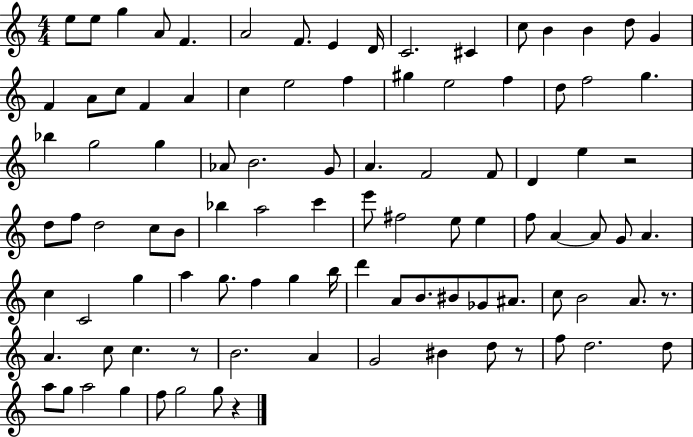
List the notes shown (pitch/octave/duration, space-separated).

E5/e E5/e G5/q A4/e F4/q. A4/h F4/e. E4/q D4/s C4/h. C#4/q C5/e B4/q B4/q D5/e G4/q F4/q A4/e C5/e F4/q A4/q C5/q E5/h F5/q G#5/q E5/h F5/q D5/e F5/h G5/q. Bb5/q G5/h G5/q Ab4/e B4/h. G4/e A4/q. F4/h F4/e D4/q E5/q R/h D5/e F5/e D5/h C5/e B4/e Bb5/q A5/h C6/q E6/e F#5/h E5/e E5/q F5/e A4/q A4/e G4/e A4/q. C5/q C4/h G5/q A5/q G5/e. F5/q G5/q B5/s D6/q A4/e B4/e. B#4/e Gb4/e A#4/e. C5/e B4/h A4/e. R/e. A4/q. C5/e C5/q. R/e B4/h. A4/q G4/h B#4/q D5/e R/e F5/e D5/h. D5/e A5/e G5/e A5/h G5/q F5/e G5/h G5/e R/q